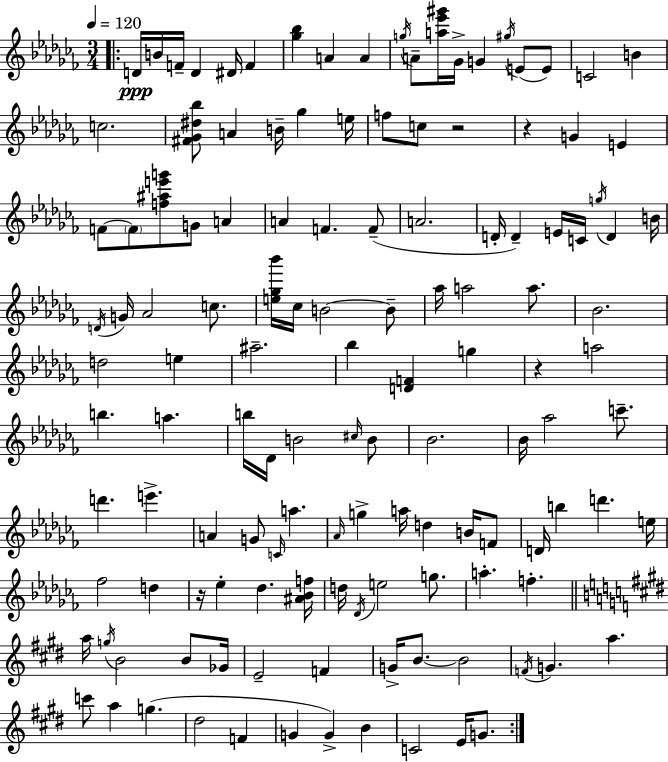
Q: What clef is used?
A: treble